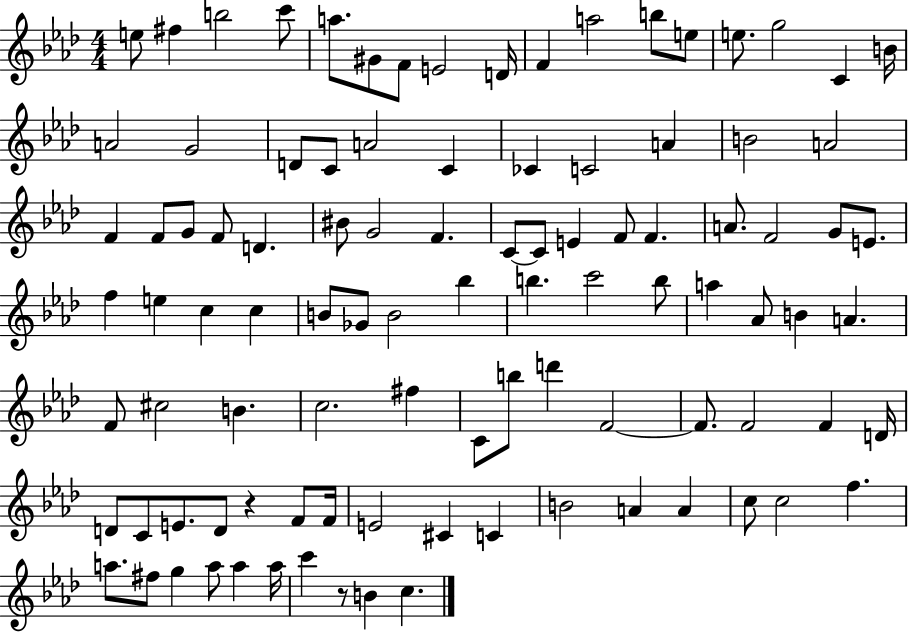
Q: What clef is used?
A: treble